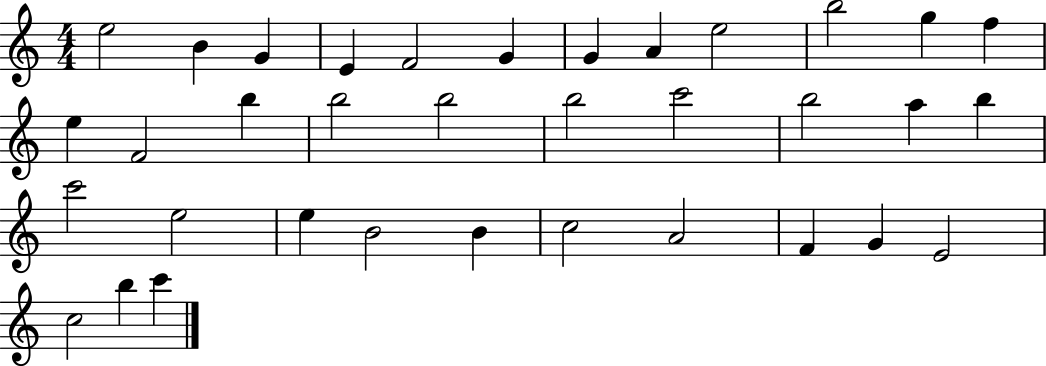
{
  \clef treble
  \numericTimeSignature
  \time 4/4
  \key c \major
  e''2 b'4 g'4 | e'4 f'2 g'4 | g'4 a'4 e''2 | b''2 g''4 f''4 | \break e''4 f'2 b''4 | b''2 b''2 | b''2 c'''2 | b''2 a''4 b''4 | \break c'''2 e''2 | e''4 b'2 b'4 | c''2 a'2 | f'4 g'4 e'2 | \break c''2 b''4 c'''4 | \bar "|."
}